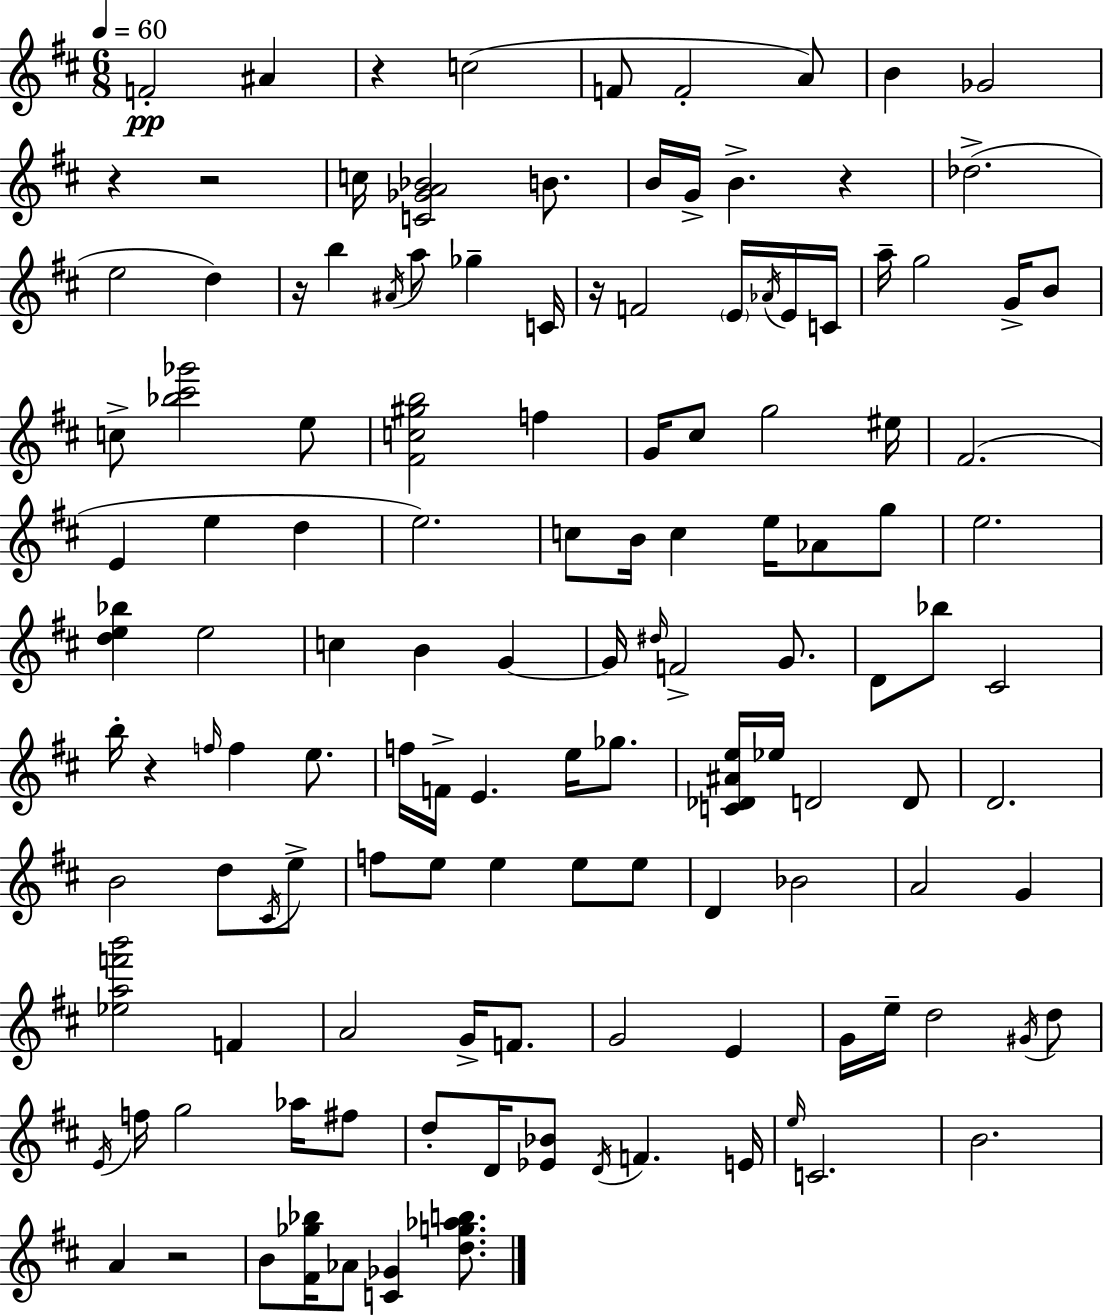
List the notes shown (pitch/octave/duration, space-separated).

F4/h A#4/q R/q C5/h F4/e F4/h A4/e B4/q Gb4/h R/q R/h C5/s [C4,Gb4,A4,Bb4]/h B4/e. B4/s G4/s B4/q. R/q Db5/h. E5/h D5/q R/s B5/q {A#4/s} A5/e Gb5/q C4/s R/s F4/h E4/s {Ab4/s} E4/s C4/s A5/s G5/h G4/s B4/e C5/e [Bb5,C#6,Gb6]/h E5/e [F#4,C5,G#5,B5]/h F5/q G4/s C#5/e G5/h E#5/s F#4/h. E4/q E5/q D5/q E5/h. C5/e B4/s C5/q E5/s Ab4/e G5/e E5/h. [D5,E5,Bb5]/q E5/h C5/q B4/q G4/q G4/s {D#5/s} F4/h G4/e. D4/e Bb5/e C#4/h B5/s R/q {F5/s} F5/q E5/e. F5/s F4/s E4/q. E5/s Gb5/e. [C4,Db4,A#4,E5]/s Eb5/s D4/h D4/e D4/h. B4/h D5/e {C#4/s} E5/e F5/e E5/e E5/q E5/e E5/e D4/q Bb4/h A4/h G4/q [Eb5,A5,F6,B6]/h F4/q A4/h G4/s F4/e. G4/h E4/q G4/s E5/s D5/h {G#4/s} D5/e {E4/s} F5/s G5/h Ab5/s F#5/e D5/e D4/s [Eb4,Bb4]/e {D4/s} F4/q. E4/s {E5/s} C4/h. B4/h. A4/q R/h B4/e [F#4,Gb5,Bb5]/s Ab4/e [C4,Gb4]/q [D5,G5,Ab5,B5]/e.